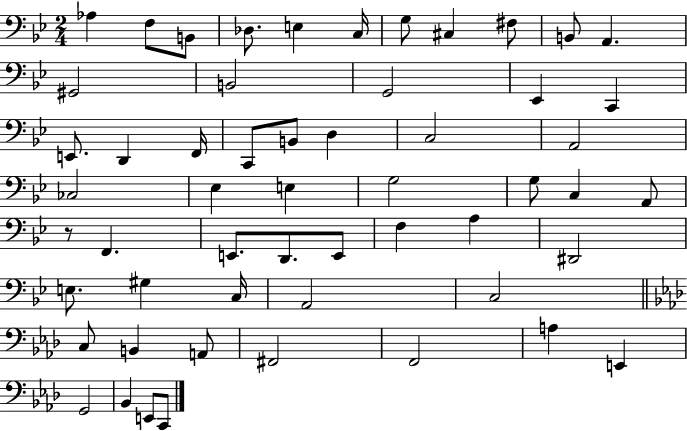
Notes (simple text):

Ab3/q F3/e B2/e Db3/e. E3/q C3/s G3/e C#3/q F#3/e B2/e A2/q. G#2/h B2/h G2/h Eb2/q C2/q E2/e. D2/q F2/s C2/e B2/e D3/q C3/h A2/h Cb3/h Eb3/q E3/q G3/h G3/e C3/q A2/e R/e F2/q. E2/e. D2/e. E2/e F3/q A3/q D#2/h E3/e. G#3/q C3/s A2/h C3/h C3/e B2/q A2/e F#2/h F2/h A3/q E2/q G2/h Bb2/q E2/e C2/e